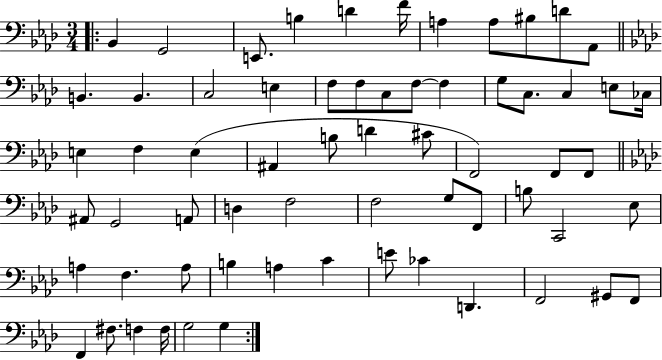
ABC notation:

X:1
T:
M:3/4
L:1/8
K:Ab clef=bass
|: B,,2 G,,4 | =E,,3/2 =B,2 =D2 F/2 | =A,2 =A, ^B, =D _A,, ||
K:Fm clef=bass
=B,,3 =B,,3 | C,4 =E,2 | F, F, C, F,- F,2 | G, C,3/2 C,2 =E, _C,/2 |
=E,2 F,2 (=E,2 | ^A,,2 =B, =D2 ^C | F,,4) F,, F,, ||
K:Ab clef=bass
^A,, G,,4 =A,, | =D,2 F,4 | F,4 G, F,, | =B, C,,4 E, |
=A,2 F,3 =A, | =B,2 =A,2 C2 | =E _C2 =D,,3 | F,,4 ^G,, F,, |
F,,2 ^F,3/2 =F,2 =F,/2 | G,4 G,2 :|